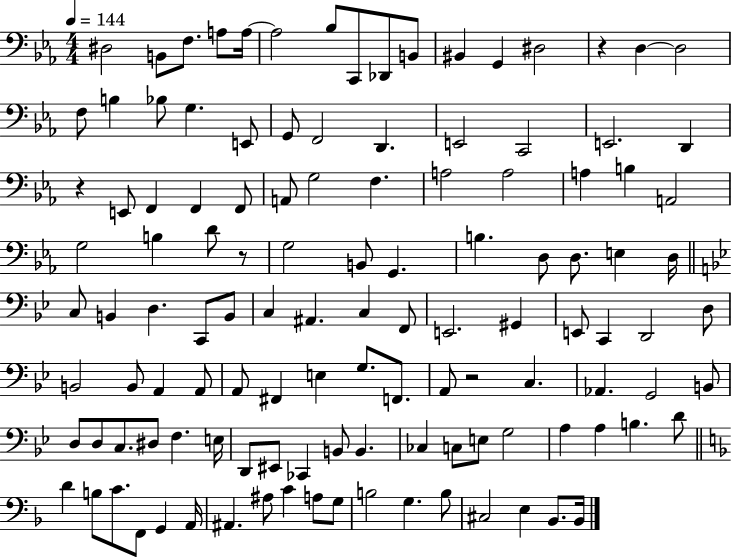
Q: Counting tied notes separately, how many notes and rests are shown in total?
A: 120